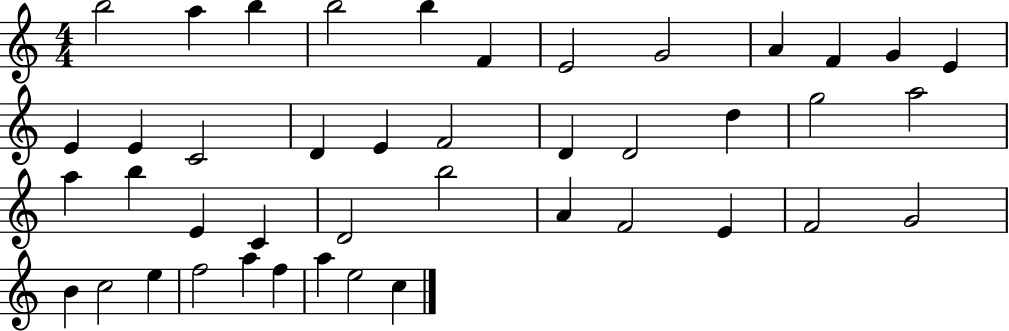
{
  \clef treble
  \numericTimeSignature
  \time 4/4
  \key c \major
  b''2 a''4 b''4 | b''2 b''4 f'4 | e'2 g'2 | a'4 f'4 g'4 e'4 | \break e'4 e'4 c'2 | d'4 e'4 f'2 | d'4 d'2 d''4 | g''2 a''2 | \break a''4 b''4 e'4 c'4 | d'2 b''2 | a'4 f'2 e'4 | f'2 g'2 | \break b'4 c''2 e''4 | f''2 a''4 f''4 | a''4 e''2 c''4 | \bar "|."
}